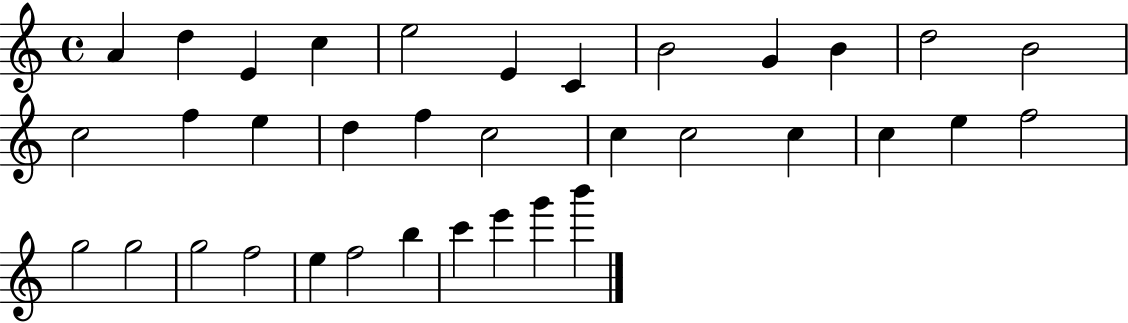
{
  \clef treble
  \time 4/4
  \defaultTimeSignature
  \key c \major
  a'4 d''4 e'4 c''4 | e''2 e'4 c'4 | b'2 g'4 b'4 | d''2 b'2 | \break c''2 f''4 e''4 | d''4 f''4 c''2 | c''4 c''2 c''4 | c''4 e''4 f''2 | \break g''2 g''2 | g''2 f''2 | e''4 f''2 b''4 | c'''4 e'''4 g'''4 b'''4 | \break \bar "|."
}